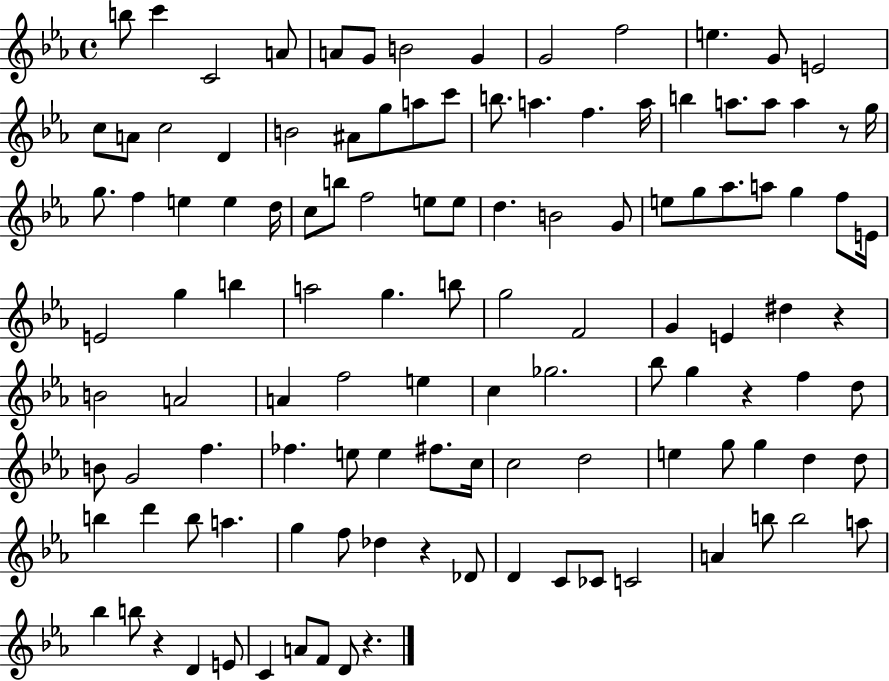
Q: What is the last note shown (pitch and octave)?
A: D4